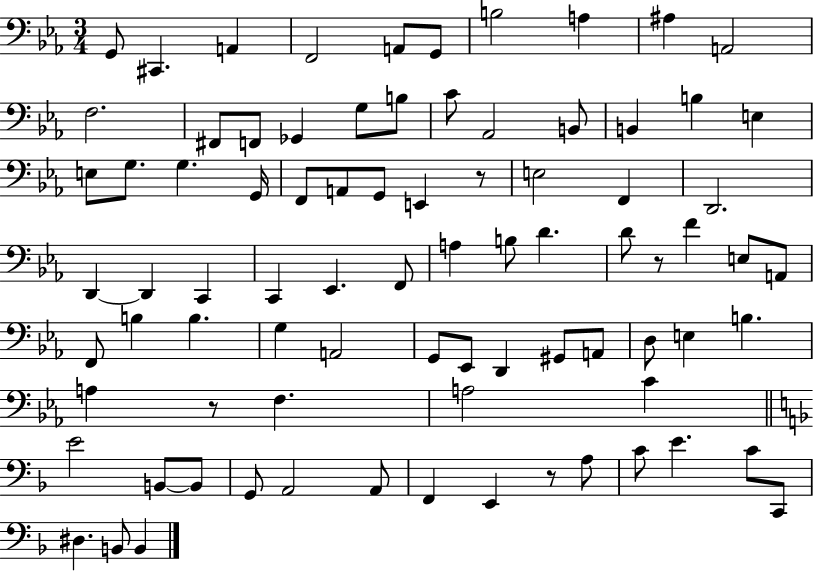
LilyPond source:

{
  \clef bass
  \numericTimeSignature
  \time 3/4
  \key ees \major
  g,8 cis,4. a,4 | f,2 a,8 g,8 | b2 a4 | ais4 a,2 | \break f2. | fis,8 f,8 ges,4 g8 b8 | c'8 aes,2 b,8 | b,4 b4 e4 | \break e8 g8. g4. g,16 | f,8 a,8 g,8 e,4 r8 | e2 f,4 | d,2. | \break d,4~ d,4 c,4 | c,4 ees,4. f,8 | a4 b8 d'4. | d'8 r8 f'4 e8 a,8 | \break f,8 b4 b4. | g4 a,2 | g,8 ees,8 d,4 gis,8 a,8 | d8 e4 b4. | \break a4 r8 f4. | a2 c'4 | \bar "||" \break \key f \major e'2 b,8~ b,8 | g,8 a,2 a,8 | f,4 e,4 r8 a8 | c'8 e'4. c'8 c,8 | \break dis4. b,8 b,4 | \bar "|."
}